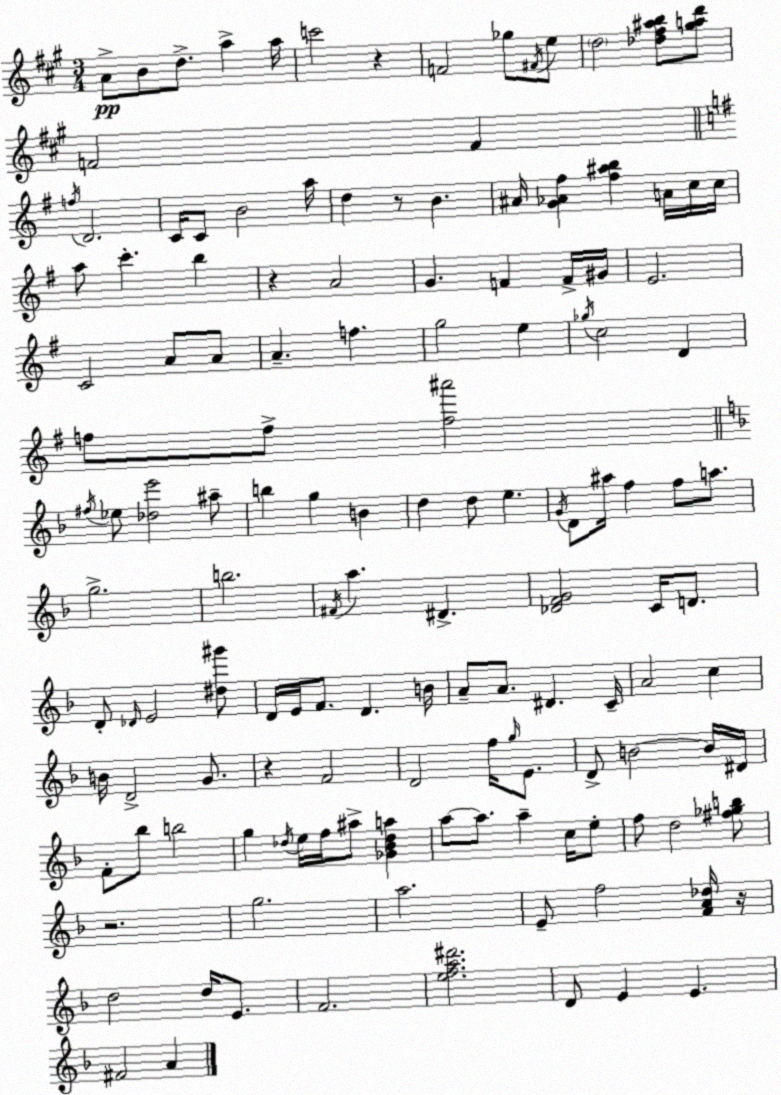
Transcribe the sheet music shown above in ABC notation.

X:1
T:
M:3/4
L:1/8
K:A
!pp!!accent!A B !accent!d3/2 !accent!a2 a/2 | =c'4 z2 | =F4 _g {/^F/2} e | d4 [_df^ab] [g=a=d'] |
=F4 =F2 ||
K:G
{/=f/2} D6 | C/2 C B4 a/2 | d2 z B3 | ^A/2 [G_Af]2 [f^ab]2 =A/2 c/2 c/2 |
a .c'3 b2 | z2 A4 | G3 =F2 !accent!=F/2 ^G/2 | E6 |
C4 A A | !tenuto!A3 =f3 | g4 e2 | {/_g/2} c4 D2 |
=f !accent!=f [=f^a']4 ||
K:F
{/^f/2} _e [_d=e']4 !tenuto!^a | =b2 g2 =B2 | d2 d e3 | {/G/2} D ^a/2 f2 f =a3/2 |
!accent!g6 | =b6 | {/^F/2} a3 !accent!^D3 | [_DFG]4 C/2 =D3/2 |
.D {_D/2} E4 [^d^g'] | D/2 E/2 F3/2 D3 =B/2 | !tenuto!A A3/2 ^D3 !tenuto!C/2 | A4 c2 |
=B/2 !accent!D4 G3/2 | z2 F4 | D4 f/2 {g/2} E3/2 | !accent!D =B4- =B/2 ^D/2 |
.F b =b4 | g2 {/_d/2} e/2 f/2 !accent!^a [_GB_d=a]2 | a- a3/2 !tenuto!a2 c/2 .e | f d4 [^f_g=b] |
z6 | g6 | a6 | !tenuto!E f4 [FA_d]/2 z/2 |
d4 d/2 E3/2 | F6 | [efa^d']6 | D E2 E3 |
^F4 A2 |]